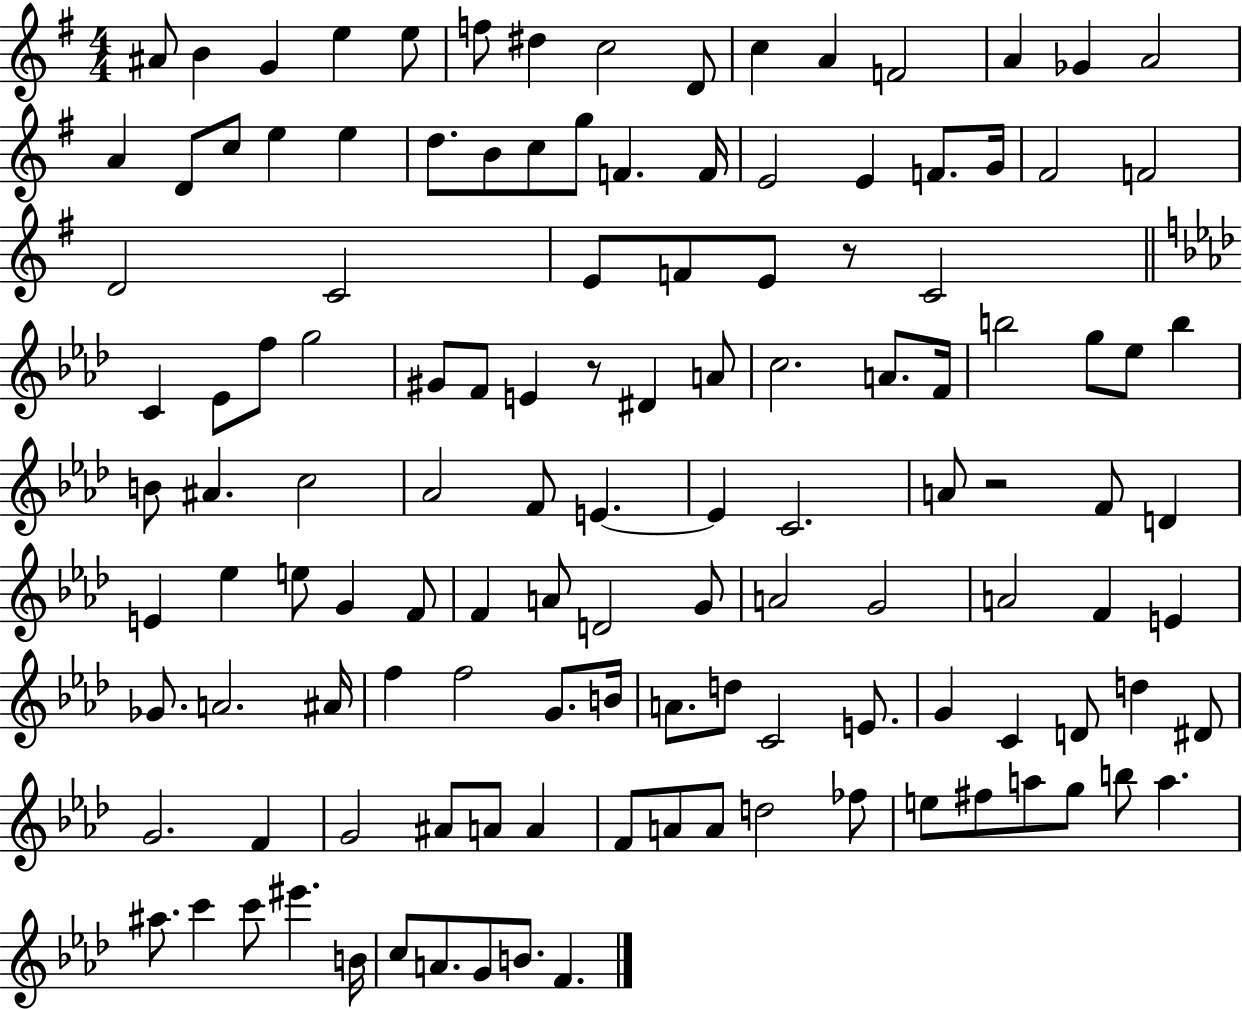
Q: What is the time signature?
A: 4/4